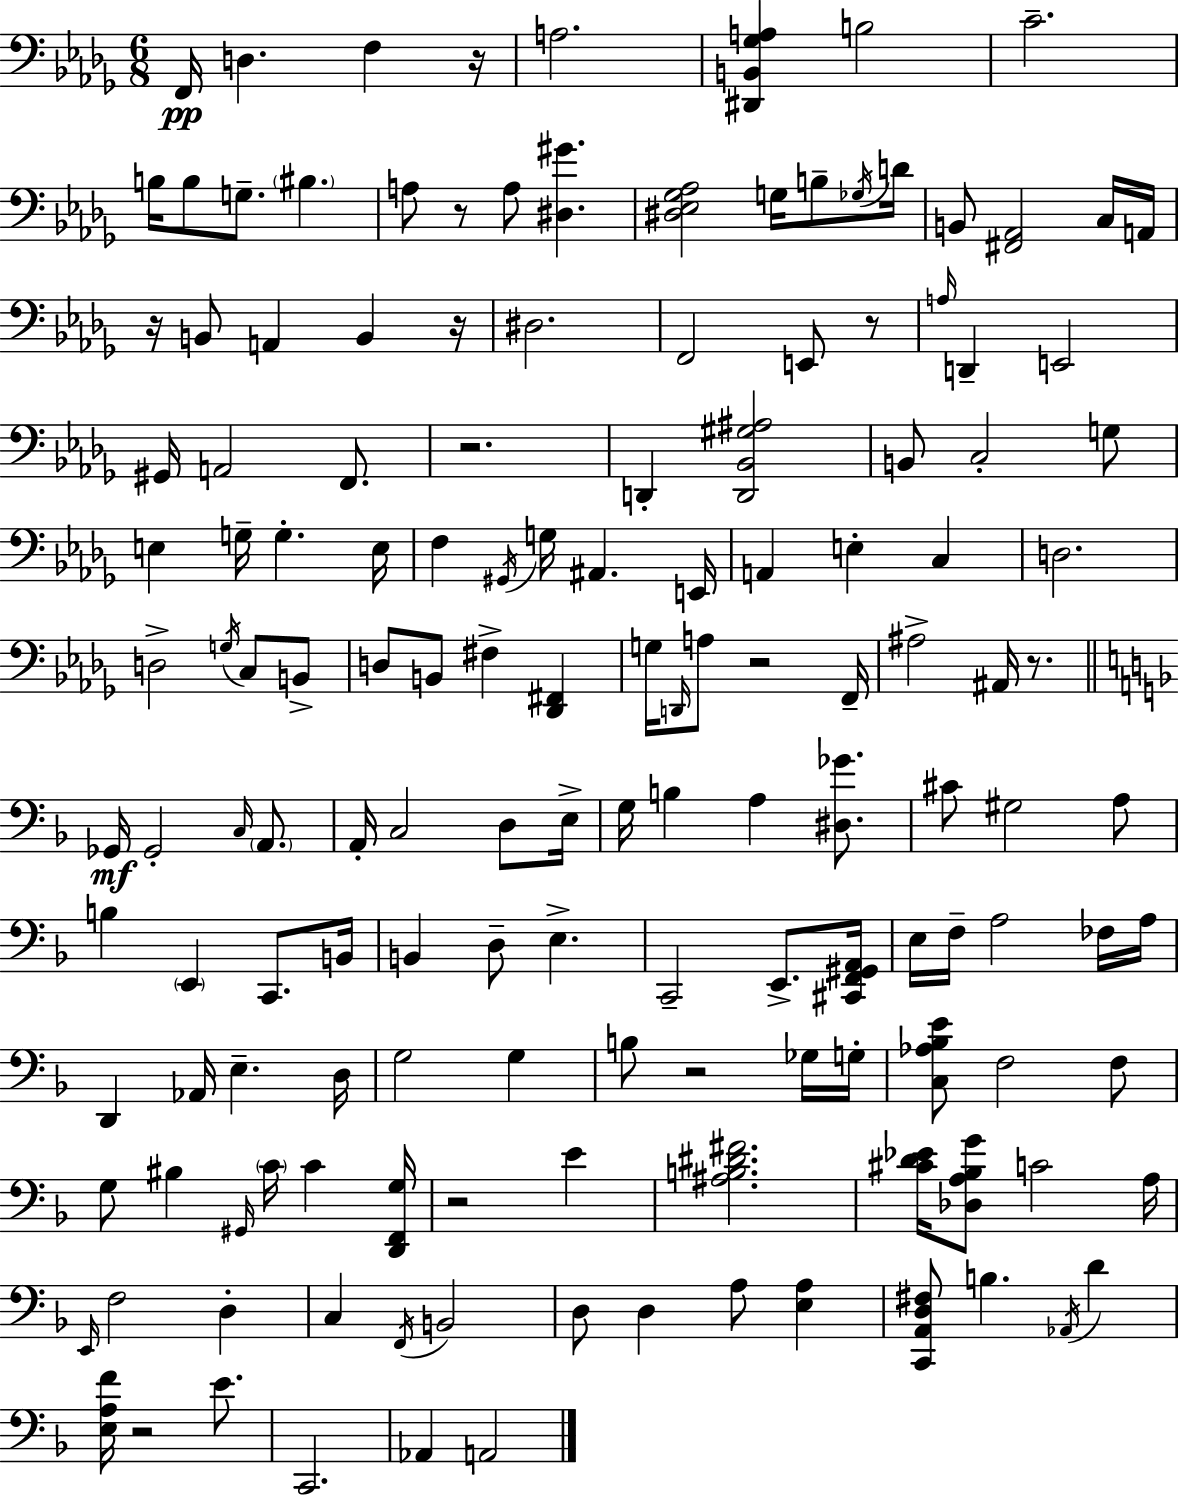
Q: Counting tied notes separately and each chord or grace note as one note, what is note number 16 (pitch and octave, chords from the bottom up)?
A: G3